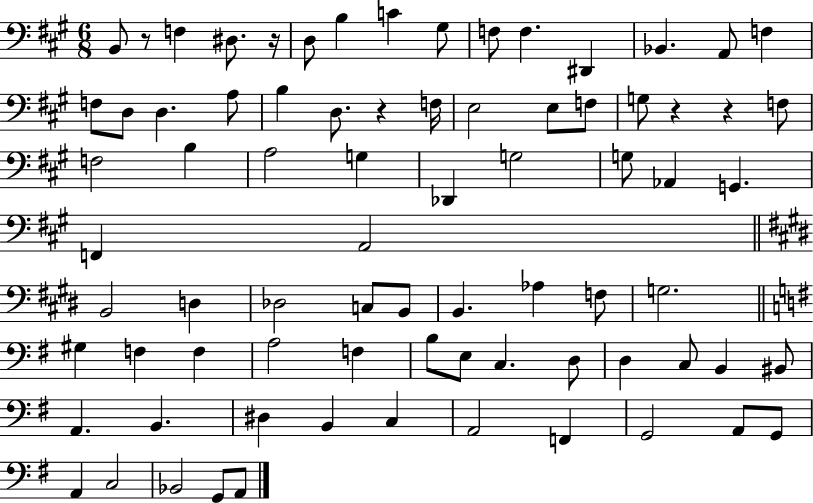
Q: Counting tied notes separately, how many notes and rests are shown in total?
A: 78